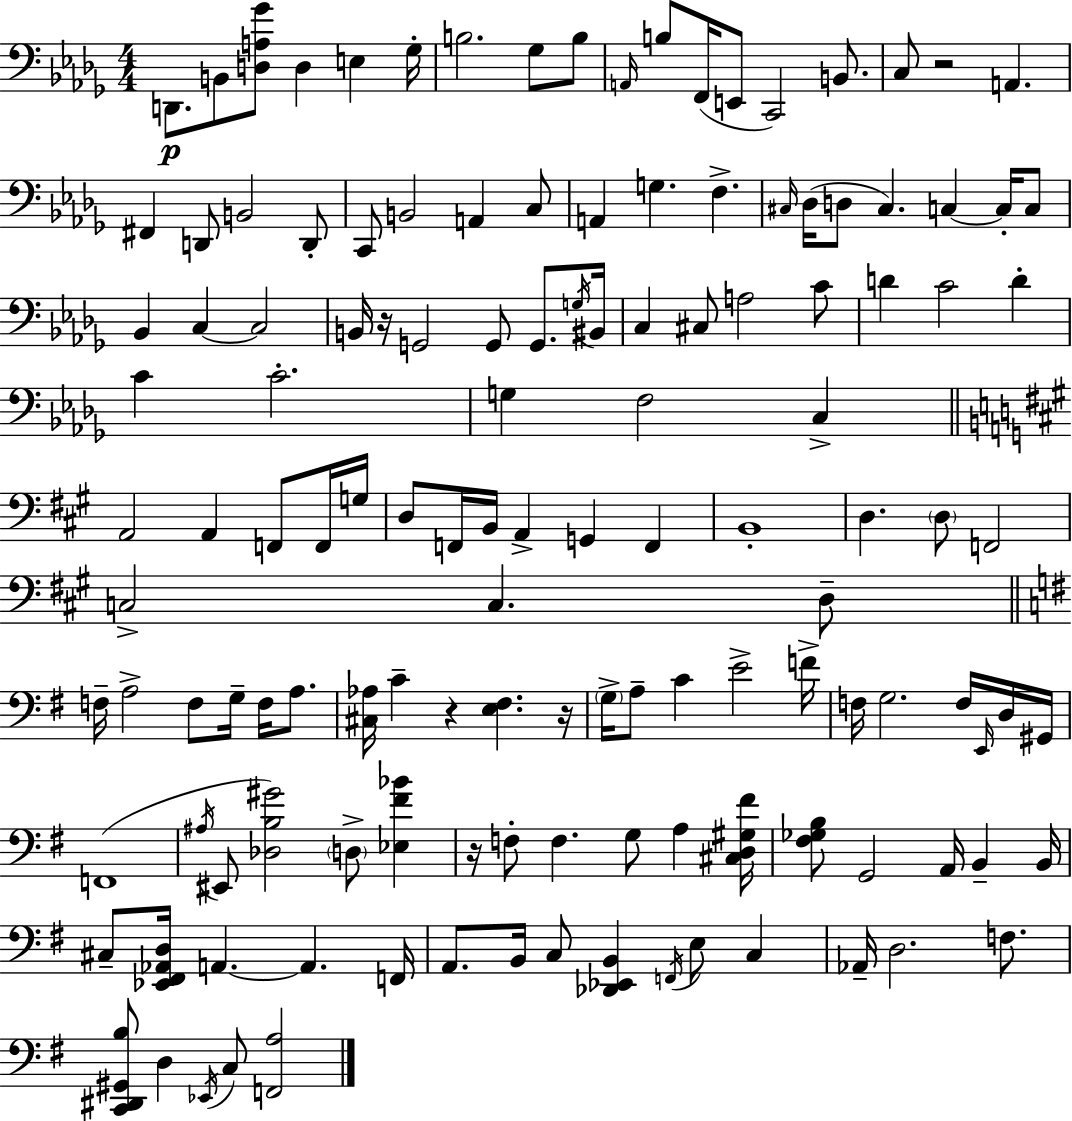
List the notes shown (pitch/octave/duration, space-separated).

D2/e. B2/e [D3,A3,Gb4]/e D3/q E3/q Gb3/s B3/h. Gb3/e B3/e {A2/s} B3/e F2/s E2/e C2/h B2/e. C3/e R/h A2/q. F#2/q D2/e B2/h D2/e C2/e B2/h A2/q C3/e A2/q G3/q. F3/q. {C#3/s} Db3/s D3/e C#3/q. C3/q C3/s C3/e Bb2/q C3/q C3/h B2/s R/s G2/h G2/e G2/e. {G3/s} B#2/s C3/q C#3/e A3/h C4/e D4/q C4/h D4/q C4/q C4/h. G3/q F3/h C3/q A2/h A2/q F2/e F2/s G3/s D3/e F2/s B2/s A2/q G2/q F2/q B2/w D3/q. D3/e F2/h C3/h C3/q. D3/e F3/s A3/h F3/e G3/s F3/s A3/e. [C#3,Ab3]/s C4/q R/q [E3,F#3]/q. R/s G3/s A3/e C4/q E4/h F4/s F3/s G3/h. F3/s {E2/s} D3/s G#2/s F2/w {A#3/s} E#2/e [Db3,B3,G#4]/h D3/e [Eb3,F#4,Bb4]/q R/s F3/e F3/q. G3/e A3/q [C#3,D3,G#3,F#4]/s [F#3,Gb3,B3]/e G2/h A2/s B2/q B2/s C#3/e [Eb2,F#2,Ab2,D3]/s A2/q. A2/q. F2/s A2/e. B2/s C3/e [Db2,Eb2,B2]/q {F2/s} E3/e C3/q Ab2/s D3/h. F3/e. [C2,D#2,G#2,B3]/e D3/q {Eb2/s} C3/e [F2,A3]/h